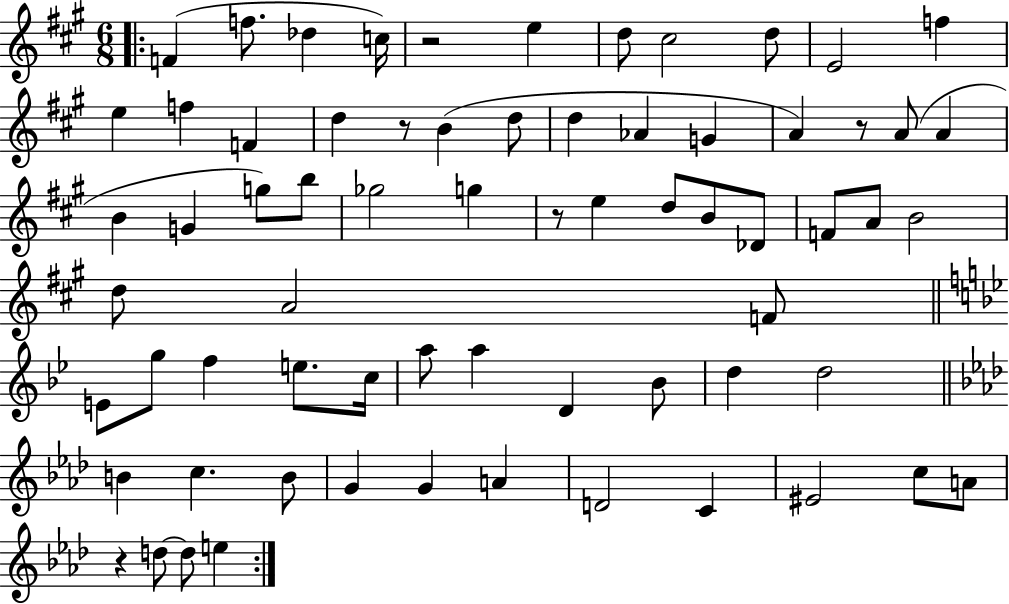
F4/q F5/e. Db5/q C5/s R/h E5/q D5/e C#5/h D5/e E4/h F5/q E5/q F5/q F4/q D5/q R/e B4/q D5/e D5/q Ab4/q G4/q A4/q R/e A4/e A4/q B4/q G4/q G5/e B5/e Gb5/h G5/q R/e E5/q D5/e B4/e Db4/e F4/e A4/e B4/h D5/e A4/h F4/e E4/e G5/e F5/q E5/e. C5/s A5/e A5/q D4/q Bb4/e D5/q D5/h B4/q C5/q. B4/e G4/q G4/q A4/q D4/h C4/q E#4/h C5/e A4/e R/q D5/e D5/e E5/q